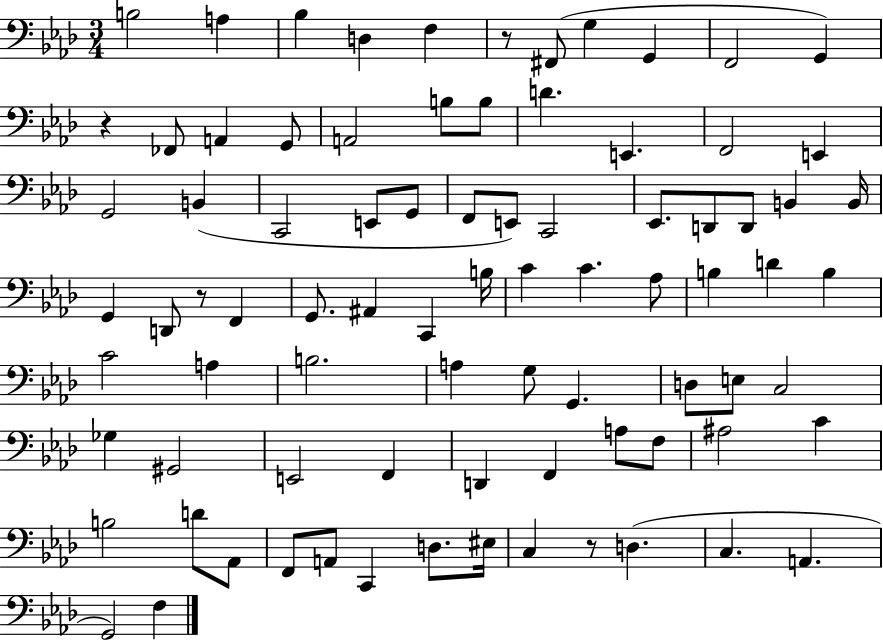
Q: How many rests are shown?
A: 4